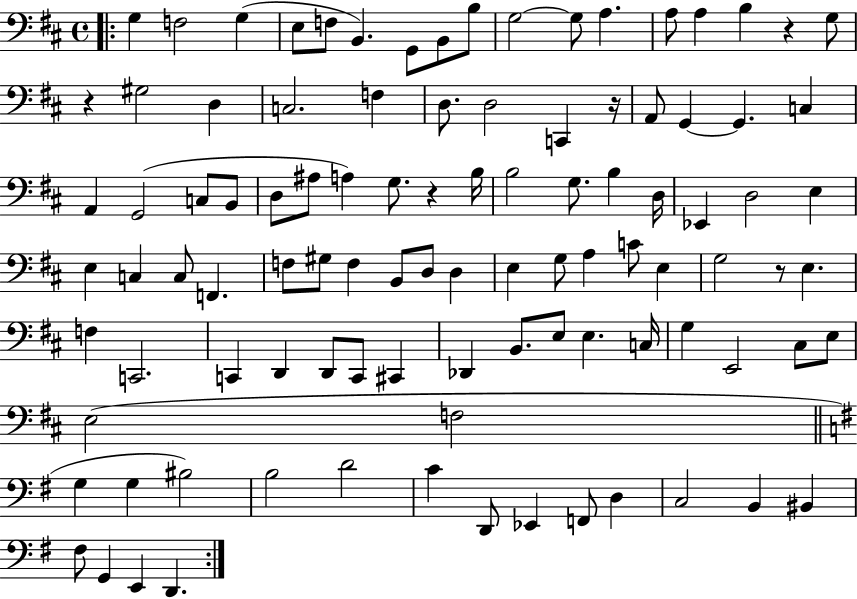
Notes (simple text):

G3/q F3/h G3/q E3/e F3/e B2/q. G2/e B2/e B3/e G3/h G3/e A3/q. A3/e A3/q B3/q R/q G3/e R/q G#3/h D3/q C3/h. F3/q D3/e. D3/h C2/q R/s A2/e G2/q G2/q. C3/q A2/q G2/h C3/e B2/e D3/e A#3/e A3/q G3/e. R/q B3/s B3/h G3/e. B3/q D3/s Eb2/q D3/h E3/q E3/q C3/q C3/e F2/q. F3/e G#3/e F3/q B2/e D3/e D3/q E3/q G3/e A3/q C4/e E3/q G3/h R/e E3/q. F3/q C2/h. C2/q D2/q D2/e C2/e C#2/q Db2/q B2/e. E3/e E3/q. C3/s G3/q E2/h C#3/e E3/e E3/h F3/h G3/q G3/q B#3/h B3/h D4/h C4/q D2/e Eb2/q F2/e D3/q C3/h B2/q B#2/q F#3/e G2/q E2/q D2/q.